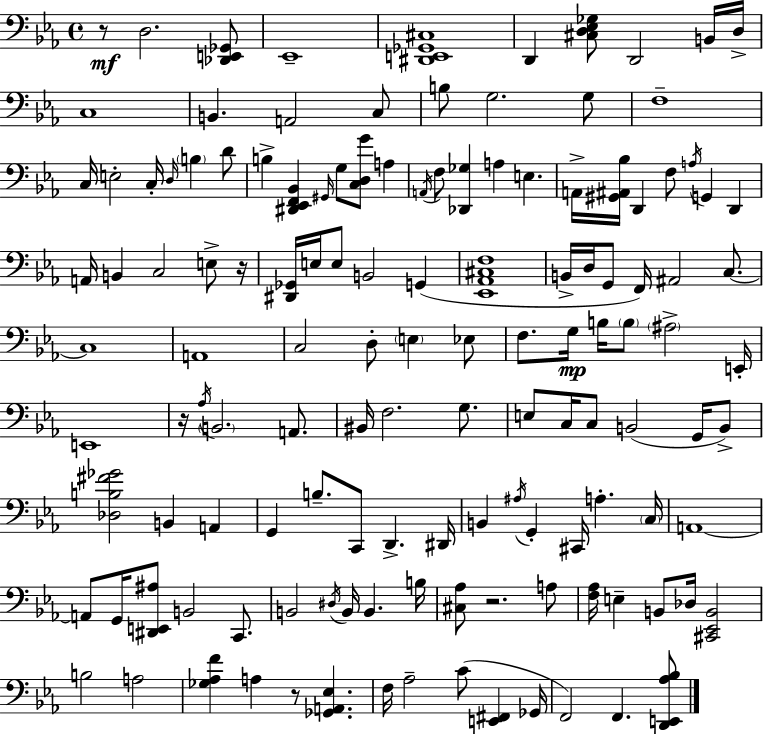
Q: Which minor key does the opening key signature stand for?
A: C minor